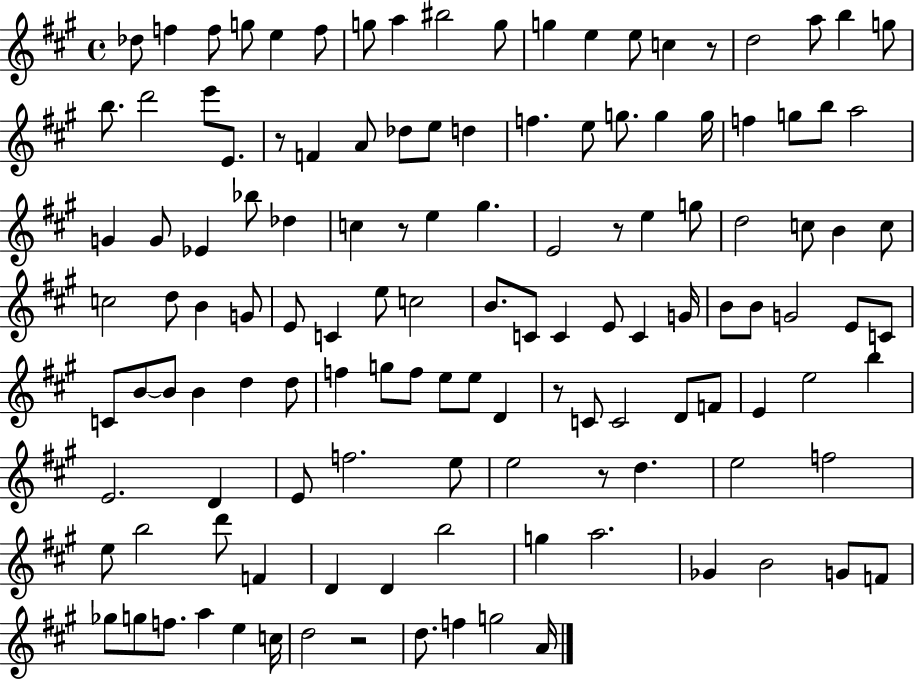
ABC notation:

X:1
T:
M:C
L:1/8
K:A
_d =f2 =f =g e2 =f | =g a2 ^b4 =g | =g2 e2 e =c2 z | d4 a b2 =g |
b3/2 d'4 e' E3/2 | z =F2 A _d e =d2 | =f3 e =g3/2 =g2 =g/2 | =f2 =g b a4 |
=G2 =G _E2 _b _d2 | =c2 z e2 g3 | E4 z e2 =g | d4 =c B2 =c |
=c4 d B2 =G | E =C2 e =c4 | B3/2 =C =C2 E =C2 =G/2 | B B =G4 E =C |
=C B- B B2 d2 d | =f2 =g =f e e D2 | z =C =C4 D =F | E2 e4 b2 |
E6 D2 | E =f6 e | e4 z d3 | e4 =f4 |
e b4 d' =F2 | D2 D2 b4 | =g2 a6 | _G2 B4 =G =F |
_g =g =f3/2 a2 e2 =c/2 | d4 z4 | d3/2 =f2 =g4 A/2 |]